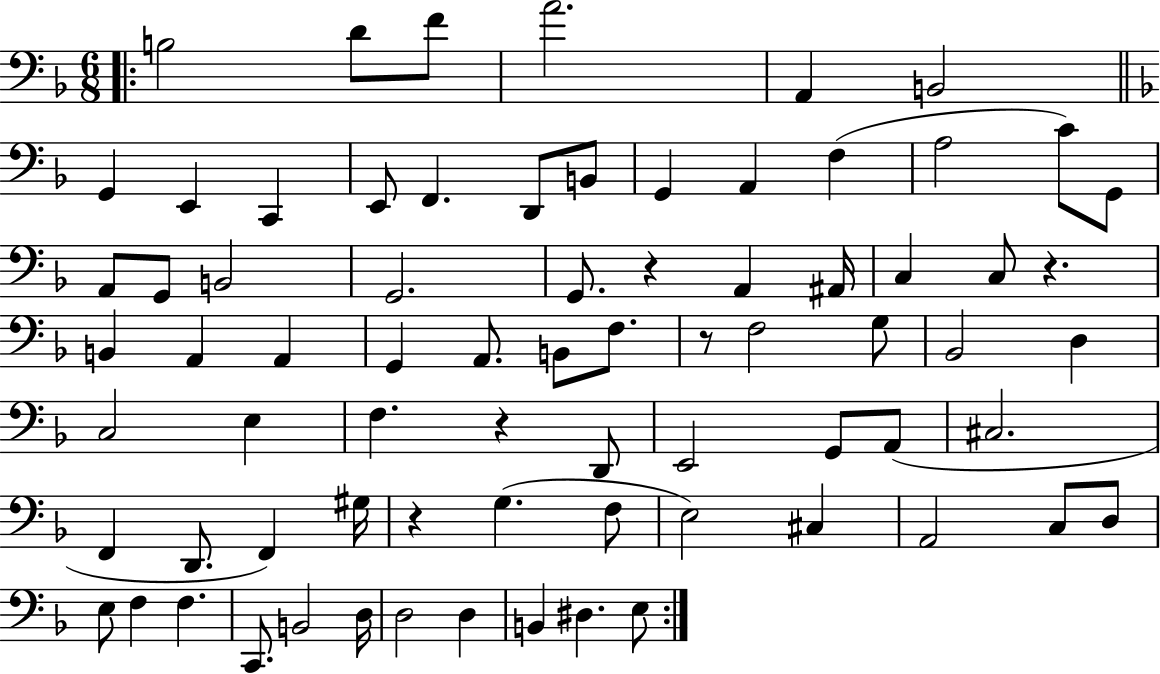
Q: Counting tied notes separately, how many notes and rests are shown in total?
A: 74